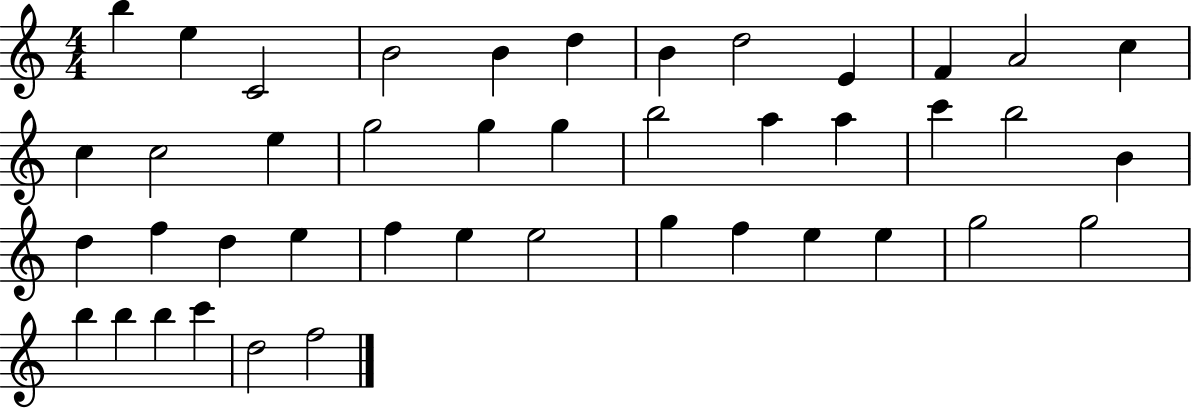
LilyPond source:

{
  \clef treble
  \numericTimeSignature
  \time 4/4
  \key c \major
  b''4 e''4 c'2 | b'2 b'4 d''4 | b'4 d''2 e'4 | f'4 a'2 c''4 | \break c''4 c''2 e''4 | g''2 g''4 g''4 | b''2 a''4 a''4 | c'''4 b''2 b'4 | \break d''4 f''4 d''4 e''4 | f''4 e''4 e''2 | g''4 f''4 e''4 e''4 | g''2 g''2 | \break b''4 b''4 b''4 c'''4 | d''2 f''2 | \bar "|."
}